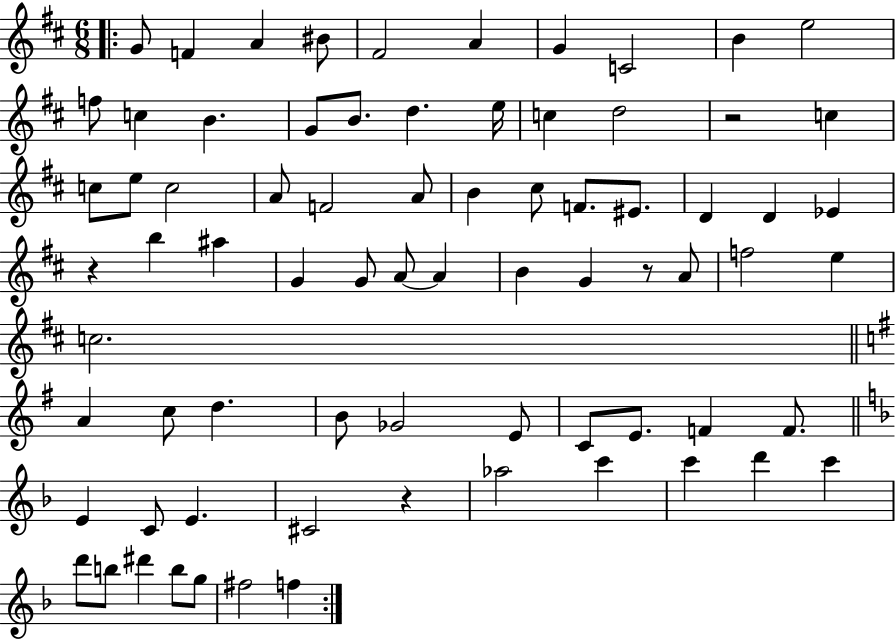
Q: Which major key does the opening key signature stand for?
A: D major